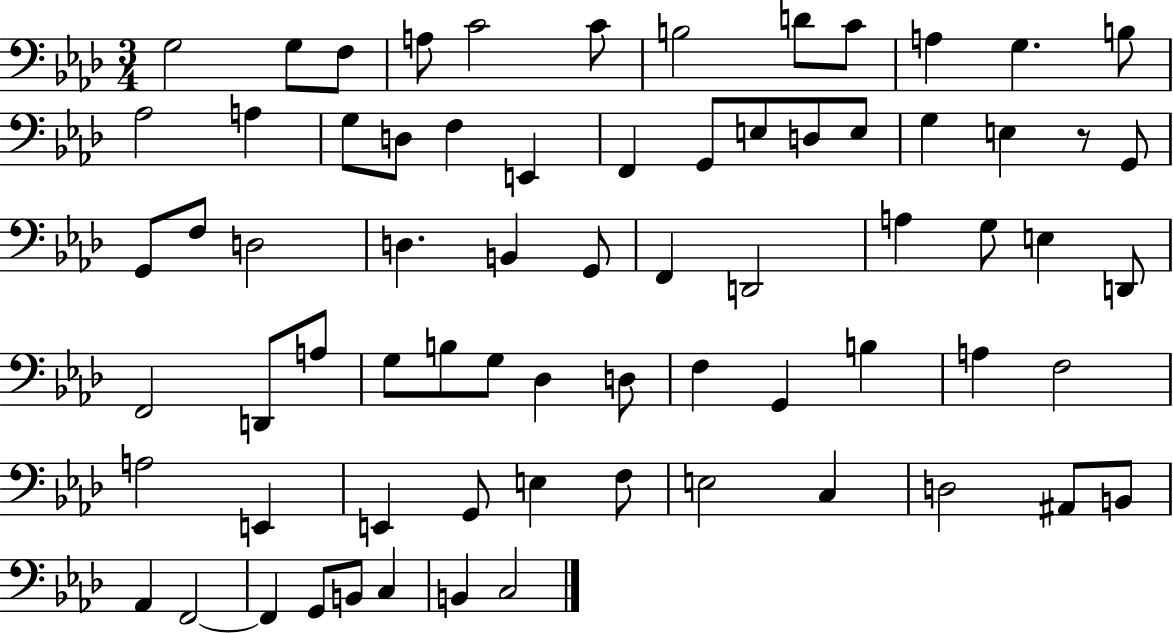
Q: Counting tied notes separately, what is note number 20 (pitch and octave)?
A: G2